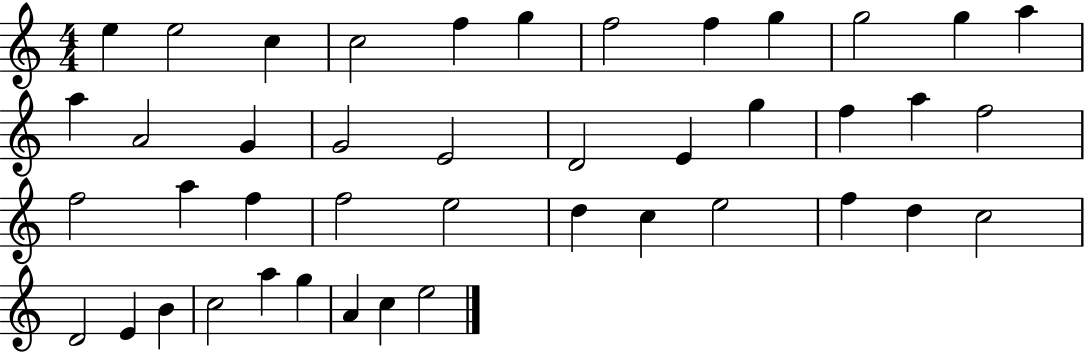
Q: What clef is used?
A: treble